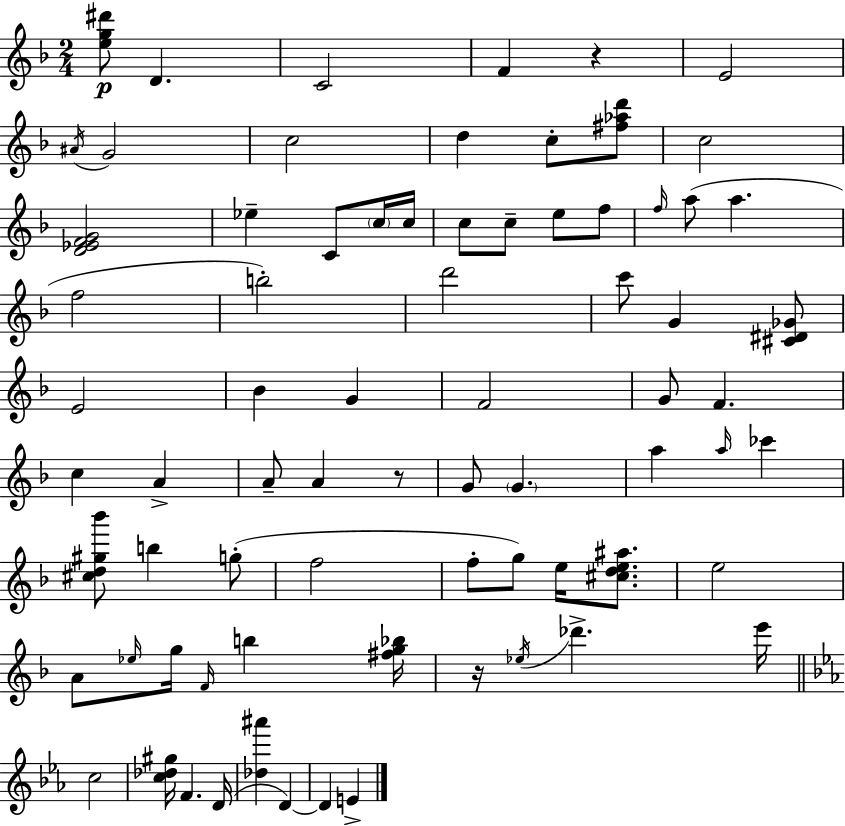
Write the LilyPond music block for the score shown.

{
  \clef treble
  \numericTimeSignature
  \time 2/4
  \key d \minor
  <e'' g'' dis'''>8\p d'4. | c'2 | f'4 r4 | e'2 | \break \acciaccatura { ais'16 } g'2 | c''2 | d''4 c''8-. <fis'' aes'' d'''>8 | c''2 | \break <d' ees' f' g'>2 | ees''4-- c'8 \parenthesize c''16 c''16 | c''8 c''8-- e''8 f''8 | \grace { f''16 } a''8( a''4. | \break f''2 | b''2-.) | d'''2 | c'''8 g'4 <cis' dis' ges'>8 | \break e'2 | bes'4 g'4 | f'2 | g'8 f'4. | \break c''4 a'4-> | a'8-- a'4 r8 | g'8 \parenthesize g'4. | a''4 \grace { a''16 } ces'''4 | \break <cis'' d'' gis'' bes'''>8 b''4 g''8-.( | f''2 | f''8-. g''8) e''16 <cis'' d'' e'' ais''>8. | e''2 | \break a'8 \grace { ees''16 } g''16 \grace { f'16 } b''4 <fis'' g'' bes''>16 | r16 \acciaccatura { ees''16 } des'''4.-> e'''16 | \bar "||" \break \key ees \major c''2 | <c'' des'' gis''>16 f'4. d'16( | <des'' ais'''>4 d'4~) | d'4 e'4-> | \break \bar "|."
}